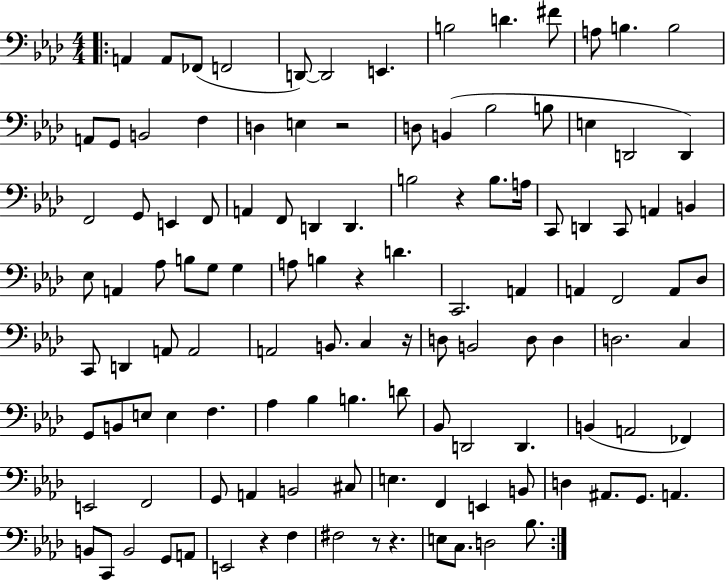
A2/q A2/e Fb2/e F2/h D2/e D2/h E2/q. B3/h D4/q. F#4/e A3/e B3/q. B3/h A2/e G2/e B2/h F3/q D3/q E3/q R/h D3/e B2/q Bb3/h B3/e E3/q D2/h D2/q F2/h G2/e E2/q F2/e A2/q F2/e D2/q D2/q. B3/h R/q B3/e. A3/s C2/e D2/q C2/e A2/q B2/q Eb3/e A2/q Ab3/e B3/e G3/e G3/q A3/e B3/q R/q D4/q. C2/h. A2/q A2/q F2/h A2/e Db3/e C2/e D2/q A2/e A2/h A2/h B2/e. C3/q R/s D3/e B2/h D3/e D3/q D3/h. C3/q G2/e B2/e E3/e E3/q F3/q. Ab3/q Bb3/q B3/q. D4/e Bb2/e D2/h D2/q. B2/q A2/h Fb2/q E2/h F2/h G2/e A2/q B2/h C#3/e E3/q. F2/q E2/q B2/e D3/q A#2/e. G2/e. A2/q. B2/e C2/e B2/h G2/e A2/e E2/h R/q F3/q F#3/h R/e R/q. E3/e C3/e. D3/h Bb3/e.